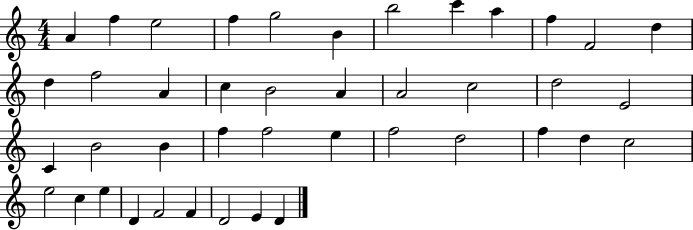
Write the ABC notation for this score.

X:1
T:
M:4/4
L:1/8
K:C
A2 f2 e4 | f2 g4 B2 | b4 c'2 a2 | f2 F4 d2 |
d2 f4 A2 | c2 B4 A2 | A4 c4 | d4 E4 |
C2 B4 B2 | f2 f4 e2 | f4 d4 | f2 d2 c4 |
e4 c2 e2 | D2 F4 F2 | D4 E2 D2 |]